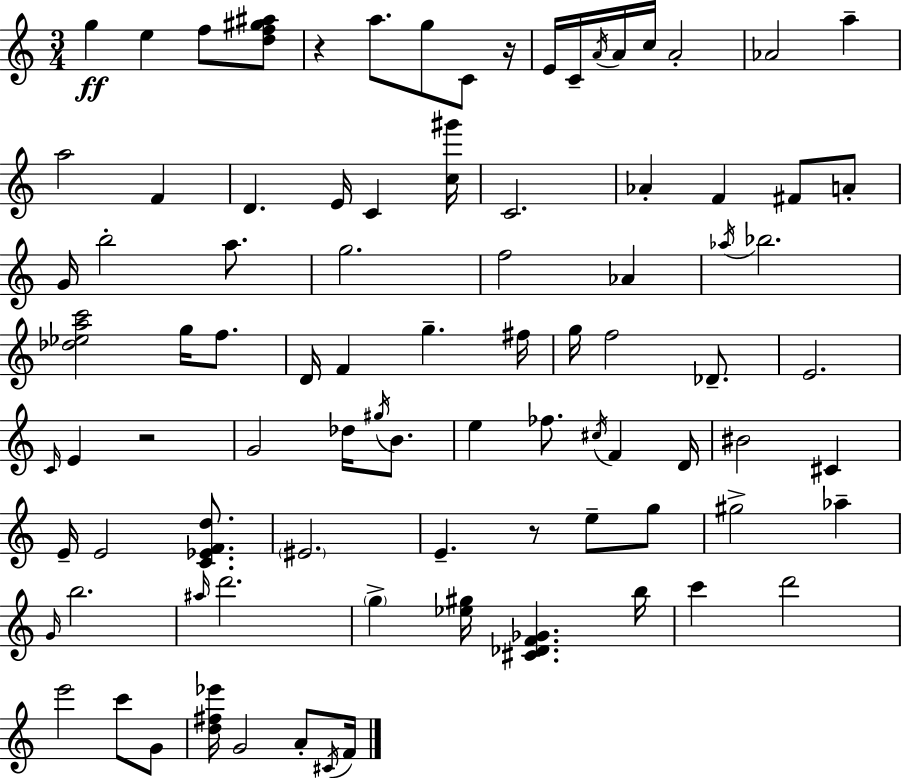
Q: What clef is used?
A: treble